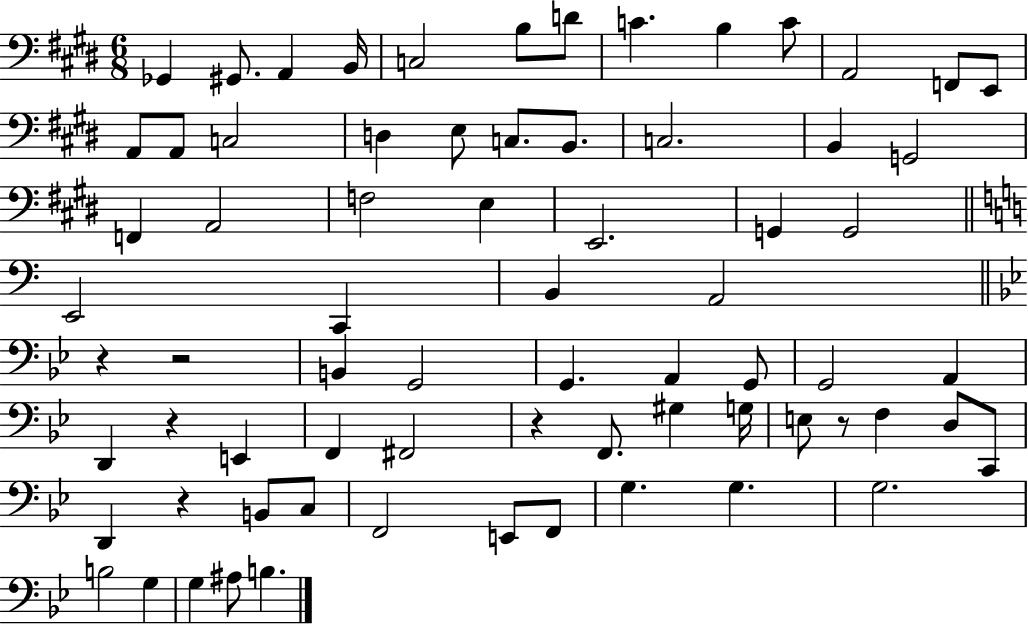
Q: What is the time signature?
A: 6/8